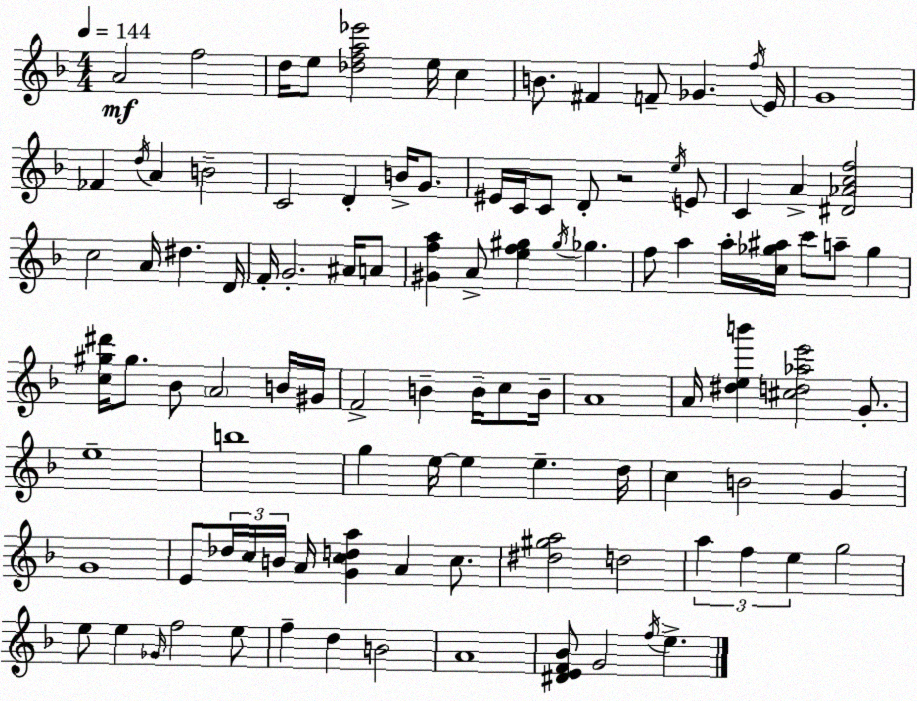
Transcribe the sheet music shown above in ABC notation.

X:1
T:
M:4/4
L:1/8
Q:1/4=144
K:F
!mf!A4 f4 | d/2 e [_dfa_e']4 =e/2 c2 | =B3/2 ^F2 !tenuto!=F _G3 {/=f/2} E/2 | G8 |
_F2 {/d/2} A2 !tenuto!=B4 | C4 .D2 !accent!=B/2 G3/2 | ^E/2 C/2 C .D z4 {/=e/2} =E | C2 !accent!A2 [^D_Acf]4 |
c4 A/2 ^d3 =D/2 | .F/2 .G6 ^A/2 =A | [^Gfa]2 !accent!A [ef^g]2 {/^g/2} _g3 | f a2 .a/2 [c_g^a]/2 c' !tenuto!=a _g2 |
[c^g^d']/2 ^g3/2 B A4 =B/2 ^G/2 | !accent!F4 !tenuto!=B2 !tenuto!=B/2 c !tenuto!=B/2 | A8 | A/2 [^de=b']2 [^c=d_ae']4 .G3/2 |
!tenuto!e8 | =b8 | g2 e/2- e2 !tenuto!e3 d/2 | c2 =B4 G2 |
G8 | E (3_d/2 c/2 =B/2 A/2 [Gc=da]2 A2 c3/2 | [^d^ga]4 =d4 | (3a2 f2 e2 g4 |
e e2 {_G/2} f4 e | !tenuto!f2 d2 =B4 | A8 | [^DEFB] G4 {/f/2} !accent!e3 |]